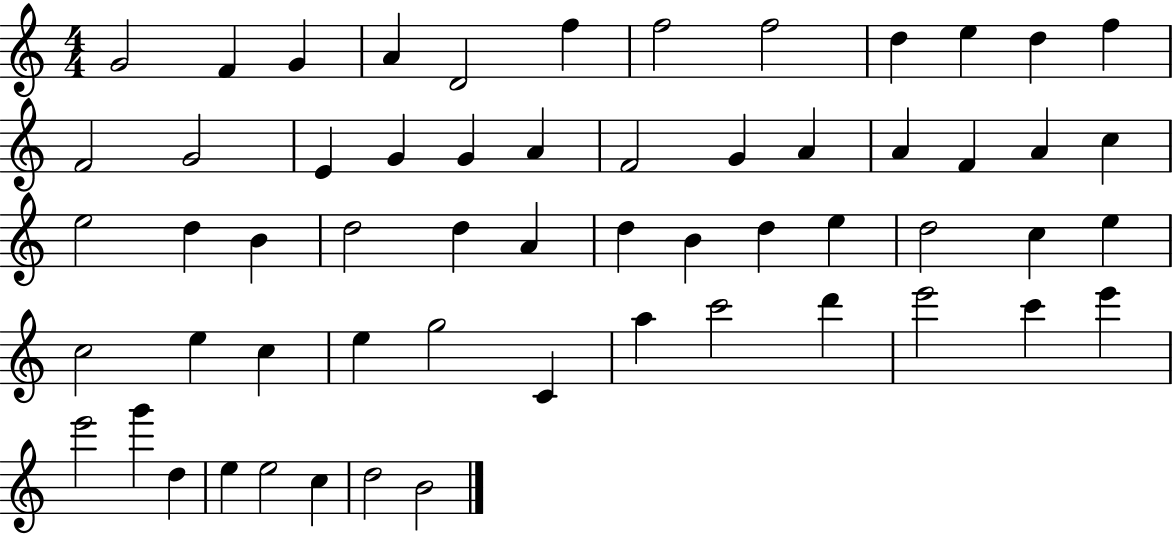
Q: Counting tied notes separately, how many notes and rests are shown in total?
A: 58